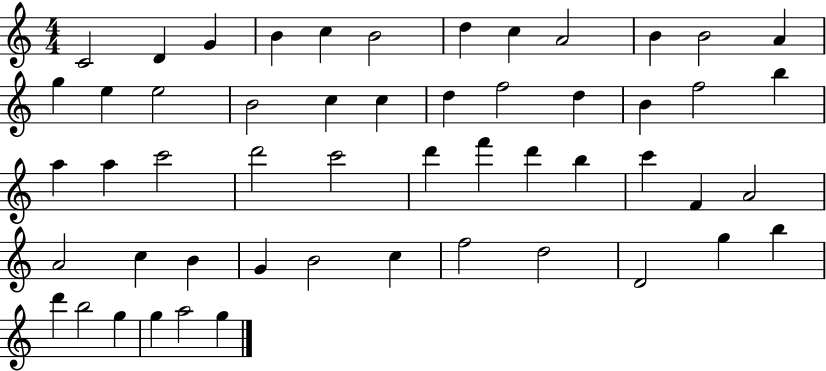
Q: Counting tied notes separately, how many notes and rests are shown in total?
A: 53